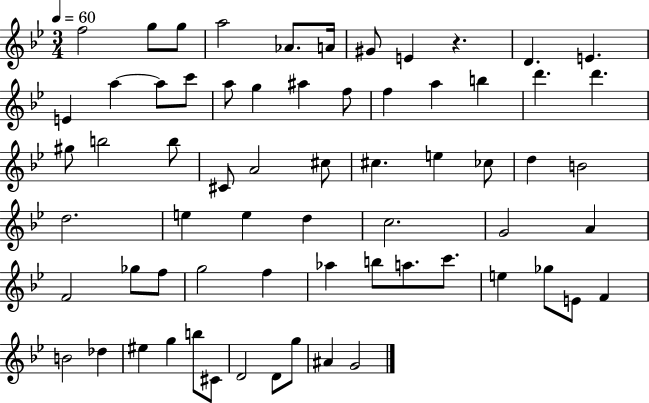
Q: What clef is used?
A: treble